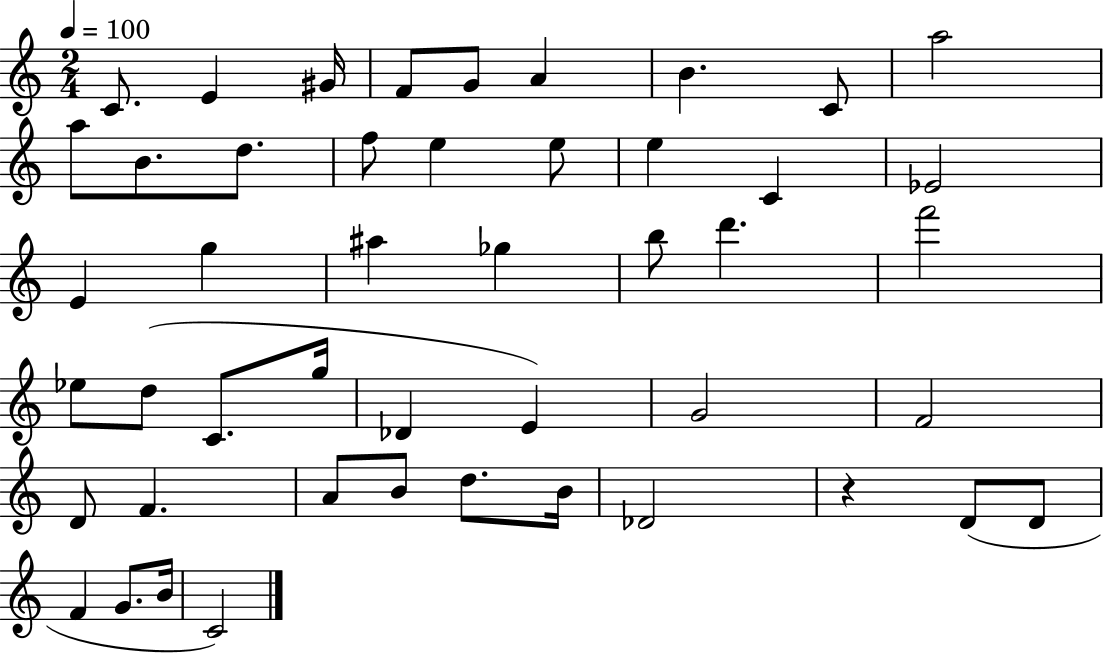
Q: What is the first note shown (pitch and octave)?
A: C4